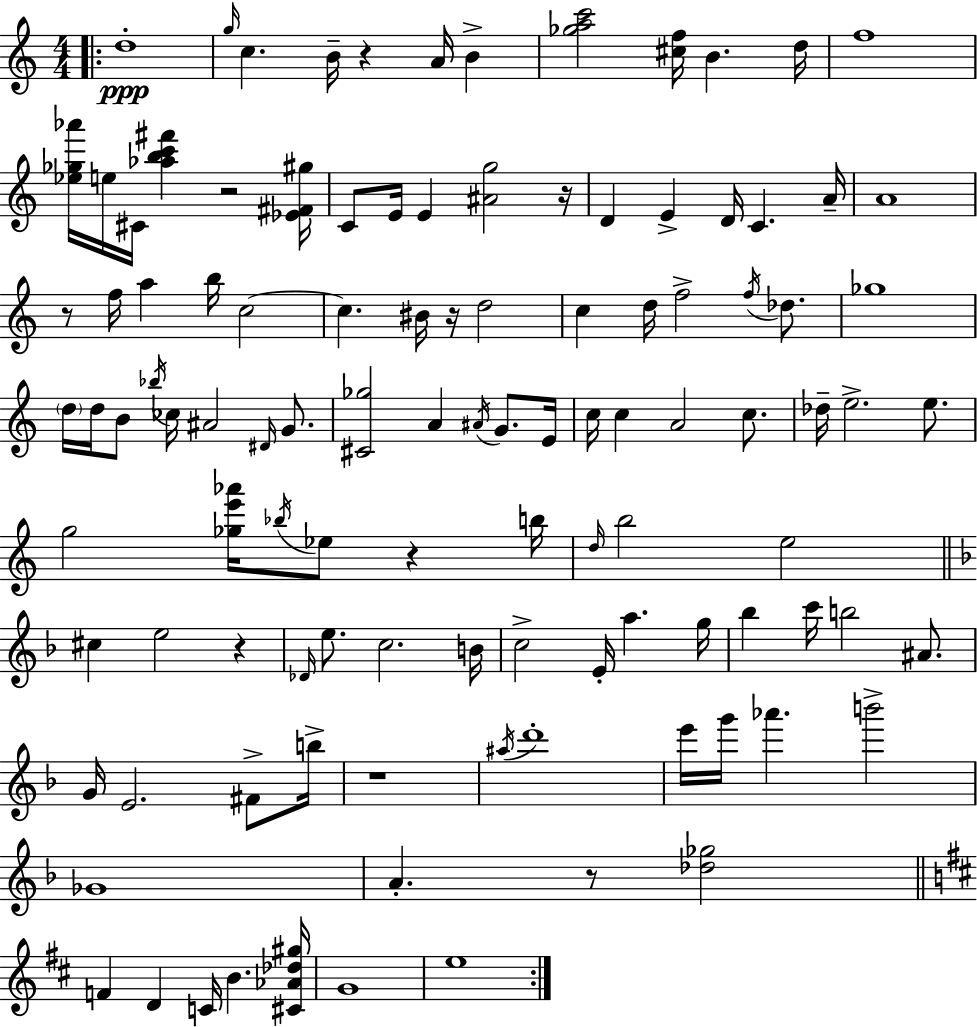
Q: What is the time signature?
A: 4/4